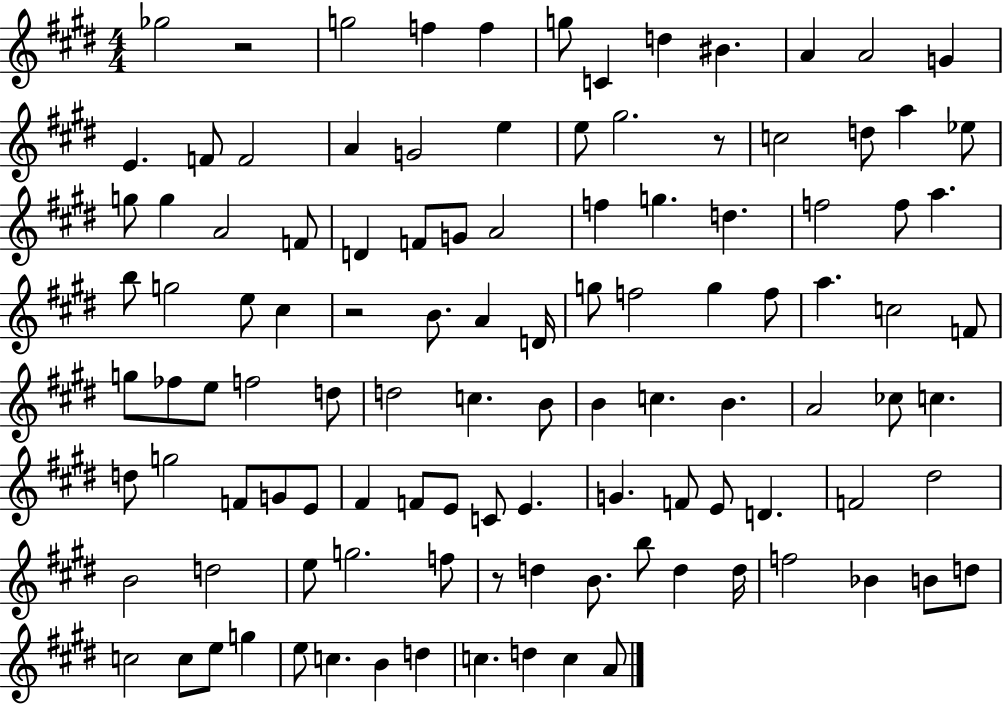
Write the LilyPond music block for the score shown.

{
  \clef treble
  \numericTimeSignature
  \time 4/4
  \key e \major
  ges''2 r2 | g''2 f''4 f''4 | g''8 c'4 d''4 bis'4. | a'4 a'2 g'4 | \break e'4. f'8 f'2 | a'4 g'2 e''4 | e''8 gis''2. r8 | c''2 d''8 a''4 ees''8 | \break g''8 g''4 a'2 f'8 | d'4 f'8 g'8 a'2 | f''4 g''4. d''4. | f''2 f''8 a''4. | \break b''8 g''2 e''8 cis''4 | r2 b'8. a'4 d'16 | g''8 f''2 g''4 f''8 | a''4. c''2 f'8 | \break g''8 fes''8 e''8 f''2 d''8 | d''2 c''4. b'8 | b'4 c''4. b'4. | a'2 ces''8 c''4. | \break d''8 g''2 f'8 g'8 e'8 | fis'4 f'8 e'8 c'8 e'4. | g'4. f'8 e'8 d'4. | f'2 dis''2 | \break b'2 d''2 | e''8 g''2. f''8 | r8 d''4 b'8. b''8 d''4 d''16 | f''2 bes'4 b'8 d''8 | \break c''2 c''8 e''8 g''4 | e''8 c''4. b'4 d''4 | c''4. d''4 c''4 a'8 | \bar "|."
}